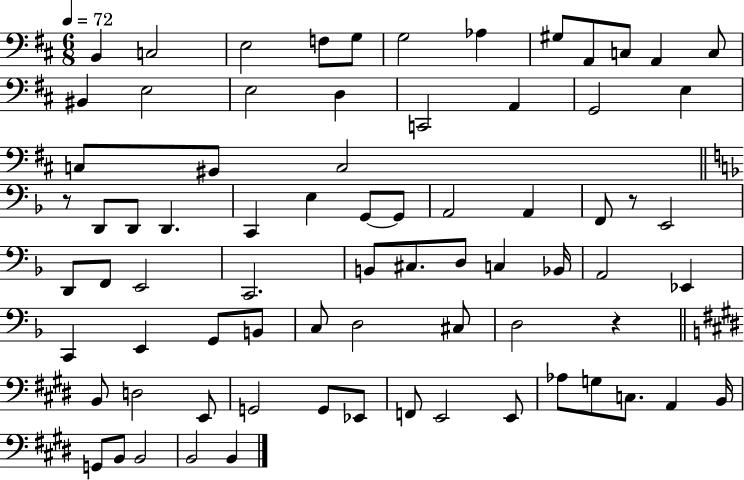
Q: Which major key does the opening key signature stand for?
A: D major